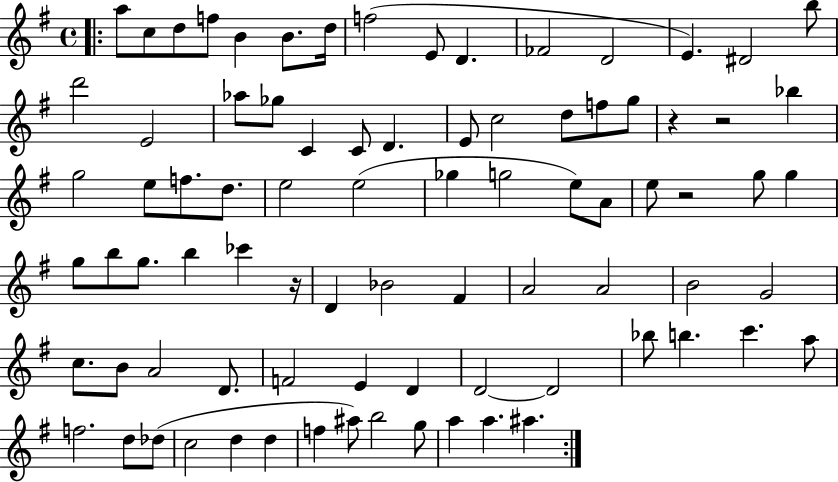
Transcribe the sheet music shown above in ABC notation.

X:1
T:
M:C
L:1/8
K:G
|: a c d =f B2 B3/2 d/2 | (=f4 E D3 | _F4 D4 | E3) ^D4 b |
d'4 E4 | _a _g C2 C D3 | E c4 d =f g | z2 z4 _b2 |
g4 e =f3/2 d3/2 | e4 (e4 | _g2 =g4 e) A | e z4 g g2 |
g b g3/2 b2 _c'2 z/2 | D2 _B4 F2 | A4 A4 | B4 G4 |
c3/2 B A4 D3/2 | =F4 E2 D2 | D4- D4 | _b =b3 c'3 a |
=f6 d (_d | c4 d2 d2 | =f2 ^a) b4 g | a2 a3 ^a3 :|